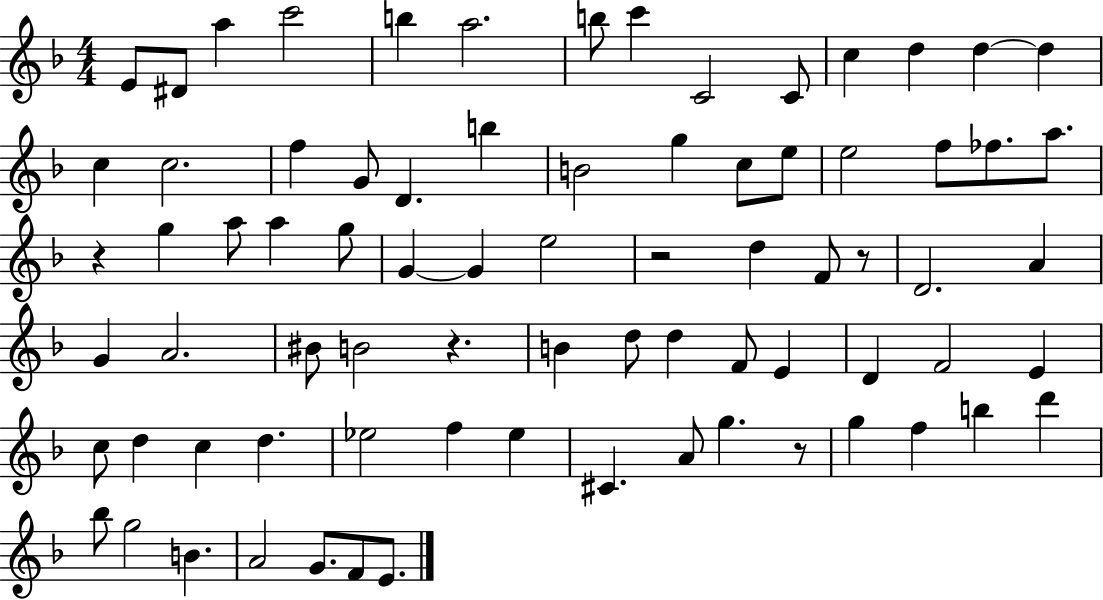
{
  \clef treble
  \numericTimeSignature
  \time 4/4
  \key f \major
  e'8 dis'8 a''4 c'''2 | b''4 a''2. | b''8 c'''4 c'2 c'8 | c''4 d''4 d''4~ d''4 | \break c''4 c''2. | f''4 g'8 d'4. b''4 | b'2 g''4 c''8 e''8 | e''2 f''8 fes''8. a''8. | \break r4 g''4 a''8 a''4 g''8 | g'4~ g'4 e''2 | r2 d''4 f'8 r8 | d'2. a'4 | \break g'4 a'2. | bis'8 b'2 r4. | b'4 d''8 d''4 f'8 e'4 | d'4 f'2 e'4 | \break c''8 d''4 c''4 d''4. | ees''2 f''4 ees''4 | cis'4. a'8 g''4. r8 | g''4 f''4 b''4 d'''4 | \break bes''8 g''2 b'4. | a'2 g'8. f'8 e'8. | \bar "|."
}